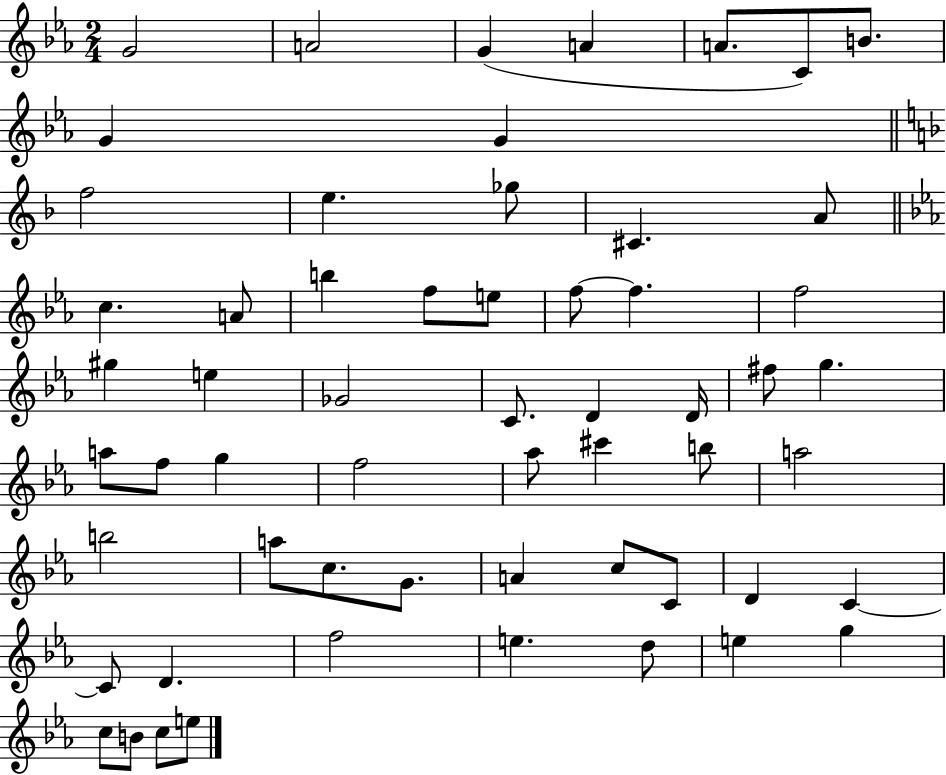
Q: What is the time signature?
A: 2/4